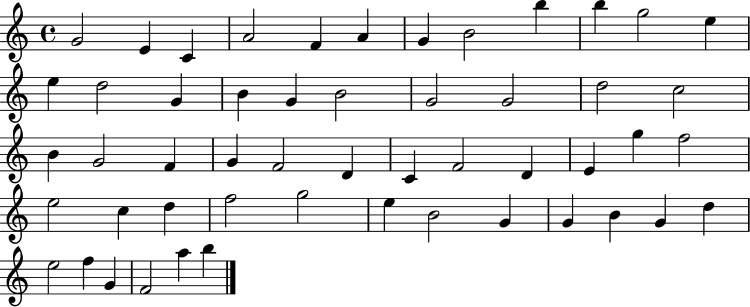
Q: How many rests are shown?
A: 0